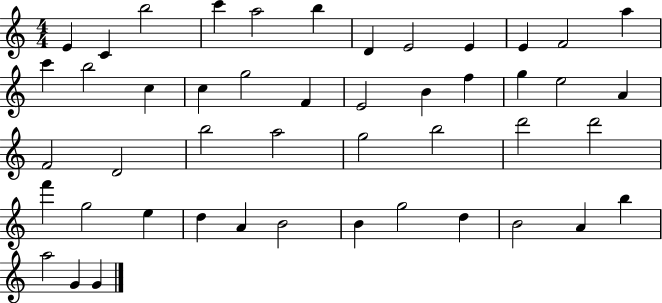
X:1
T:
M:4/4
L:1/8
K:C
E2 C2 b4 | c'2 a4 b2 | D2 E4 E2 | E2 F4 a2 |
c'2 b4 c2 | c2 g4 F2 | E4 B2 f2 | g2 e4 A2 |
F4 D4 | b4 a4 | g4 b4 | d'4 d'4 |
f'2 g4 e2 | d2 A2 B4 | B2 g4 d2 | B4 A2 b2 |
a4 G2 G2 |]